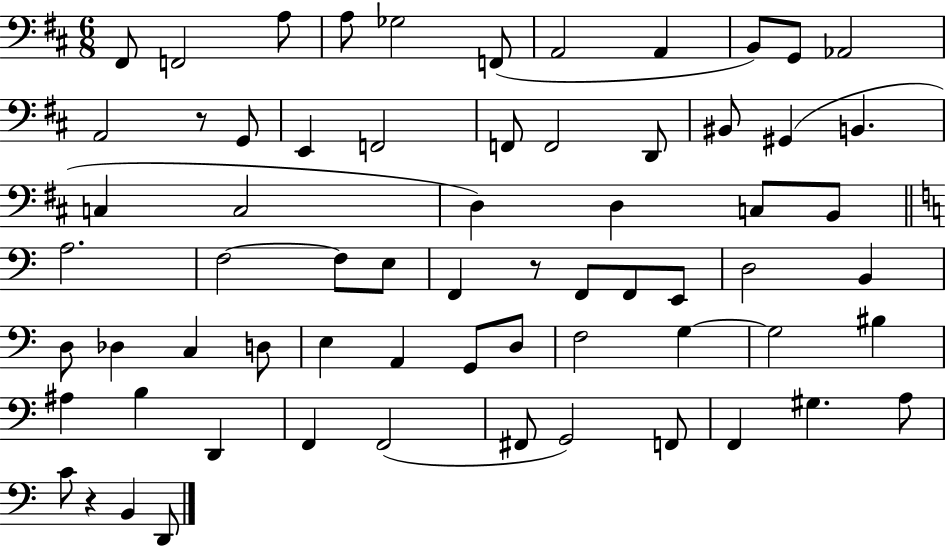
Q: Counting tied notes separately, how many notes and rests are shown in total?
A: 66